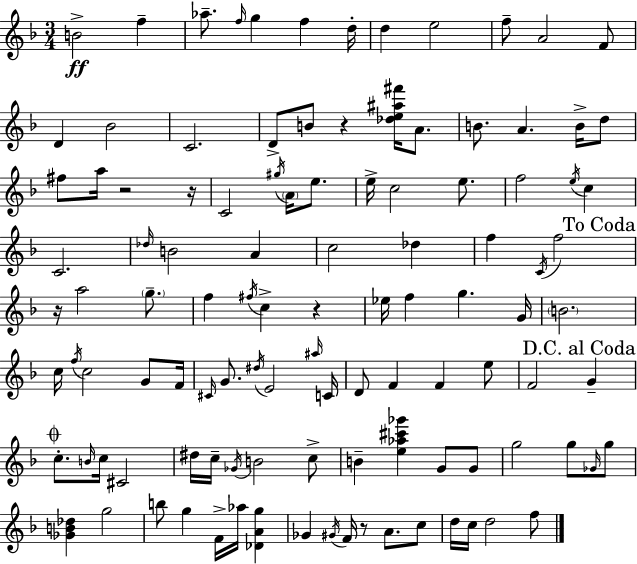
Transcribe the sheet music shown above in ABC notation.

X:1
T:
M:3/4
L:1/8
K:F
!ff!!accent!=B4 !tenuto!f2 | !tenuto!_a3/2 {f/2} g2 f2 .d/2 | d2 e4 | !tenuto!f A4 F |
D2 B4 | C6 | !accent!D =B z2 [_de^a^f']/2 =A3/2 | =B3/2 A3 !accent!=B/2 d |
^f a/2 z4 z/2 | C4 {/^g/2} A/2 e3/2 | !accent!e/2 c4 e3/2 | f4 {/e/2} c2 |
C6 | {_d/2} =B4 A2 | c4 _d2 | f2 {/C/2} f4 "^To Coda"|
z/2 a4 !tenuto!g3/2 | f2 {/^f/2} !accent!c2 z2 | _e/2 f2 g3 G/2 | =B6 |
c/2 {/f/2} c4 G F/2 | {^C/2} G3/2 {/^d/2} E4 {^a/2} =C/2 | D F2 F2 e | F4 !tenuto!G2 "^D.C. al Coda"|
!coda!.c3/2 {=B/2} c/2 ^C4 | ^d/2 !tenuto!c/2 {/_G/2} =B4 !accent!c | !tenuto!=B2 [e_a^c'_g']2 =G =G | g4 g {_G/2} =g |
[_G=B_d]2 =g4 | =b g2 !accent!F/2 _a/2 [_D=Ag]2 | _G2 {/^G/2} F/2 z A3/2 c | d/2 c/2 d4 f |]